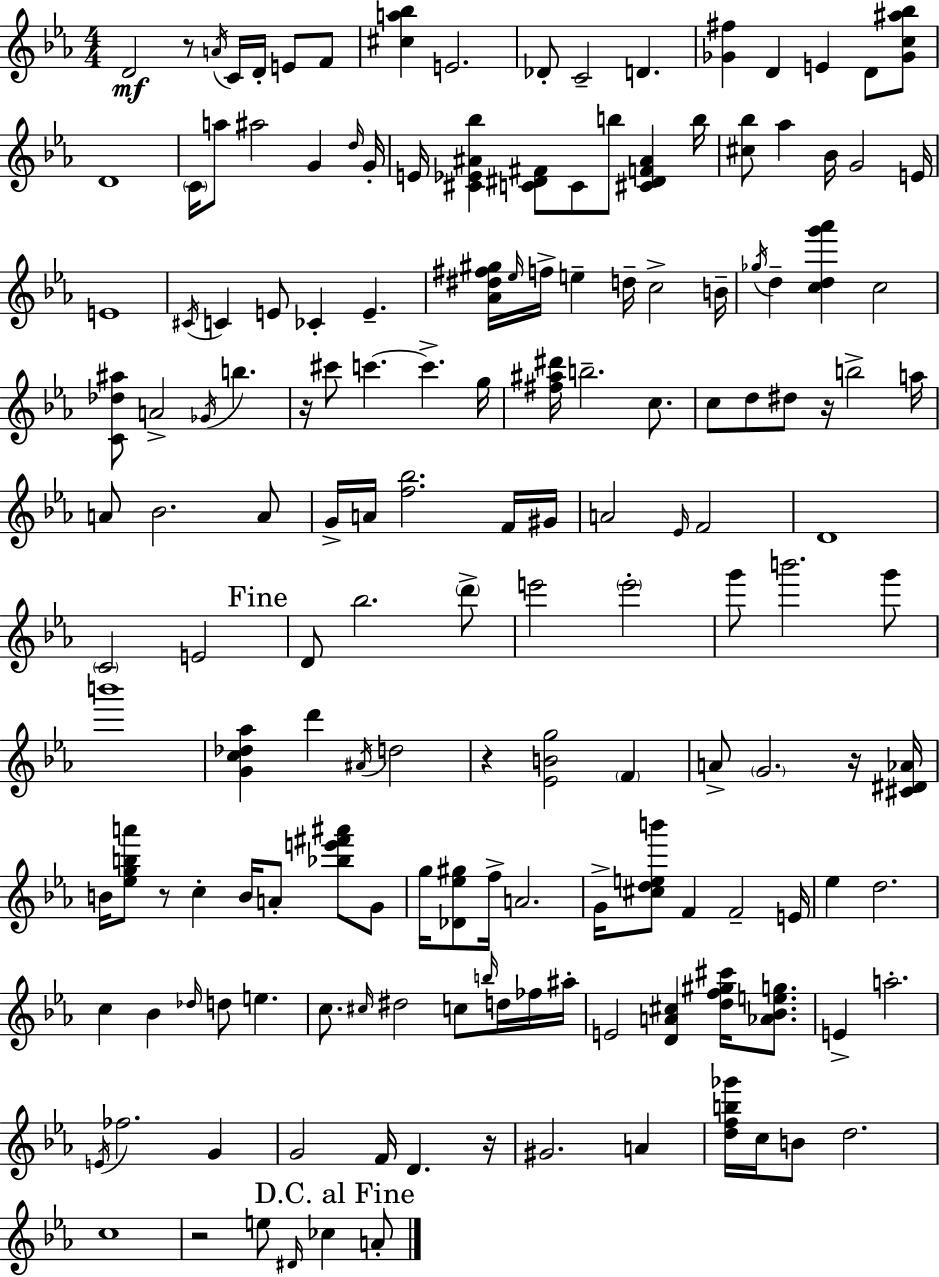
{
  \clef treble
  \numericTimeSignature
  \time 4/4
  \key ees \major
  d'2\mf r8 \acciaccatura { a'16 } c'16 d'16-. e'8 f'8 | <cis'' a'' bes''>4 e'2. | des'8-. c'2-- d'4. | <ges' fis''>4 d'4 e'4 d'8 <ges' c'' ais'' bes''>8 | \break d'1 | \parenthesize c'16 a''8 ais''2 g'4 \grace { d''16 } g'16-. | e'16 <cis' ees' ais' bes''>4 <c' dis' fis'>8 c'8 b''8 <cis' dis' f' ais'>4 b''16 | <cis'' bes''>8 aes''4 bes'16 g'2 e'16 | \break e'1 | \acciaccatura { cis'16 } c'4 e'8 ces'4-. e'4.-- | <aes' dis'' fis'' gis''>16 \grace { ees''16 } f''16-> e''4-- d''16-- c''2-> b'16-- | \acciaccatura { ges''16 } d''4-- <c'' d'' g''' aes'''>4 c''2 | \break <c' des'' ais''>8 a'2-> \acciaccatura { ges'16 } b''4. | r16 cis'''8 c'''4.~ c'''4.-> g''16 | <fis'' ais'' dis'''>16 b''2.-- c''8. | c''8 d''8 dis''8 r16 b''2-> a''16 | \break a'8 bes'2. a'8 | g'16-> a'16 <f'' bes''>2. f'16 gis'16 | a'2 \grace { ees'16 } f'2 | d'1 | \break \parenthesize c'2 e'2 | \once \override Score.RehearsalMark.break-visibility = #begin-of-line-invisible \once \override Score.RehearsalMark.self-alignment-X = #RIGHT \mark "Fine" d'8 bes''2. \parenthesize d'''8-> | e'''2 \parenthesize e'''2-. | g'''8 b'''2. g'''8 | \break b'''1 | <g' c'' des'' aes''>4 d'''4 \acciaccatura { ais'16 } d''2 | r4 <ees' b' g''>2 \parenthesize f'4 | a'8-> \parenthesize g'2. r16 <cis' dis' aes'>16 | \break b'16 <ees'' g'' b'' a'''>8 r8 c''4-. b'16 a'8-. <bes'' e''' fis''' ais'''>8 g'8 | g''16 <des' ees'' gis''>8 f''16-> a'2. | g'16-> <cis'' d'' e'' b'''>8 f'4 f'2-- e'16 | ees''4 d''2. | \break c''4 bes'4 \grace { des''16 } d''8 e''4. | c''8. \grace { cis''16 } dis''2 c''8 \grace { b''16 } d''16 fes''16 ais''16-. | e'2 <d' a' cis''>4 <d'' f'' gis'' cis'''>16 <aes' bes' e'' g''>8. | e'4-> a''2.-. | \break \acciaccatura { e'16 } fes''2. g'4 | g'2 f'16 d'4. r16 | gis'2. a'4 | <d'' f'' b'' ges'''>16 c''16 b'8 d''2. | \break c''1 | r2 e''8 \grace { dis'16 } ces''4 a'8-. | \once \override Score.RehearsalMark.break-visibility = #begin-of-line-invisible \once \override Score.RehearsalMark.self-alignment-X = #RIGHT \mark "D.C. al Fine" \bar "|."
}